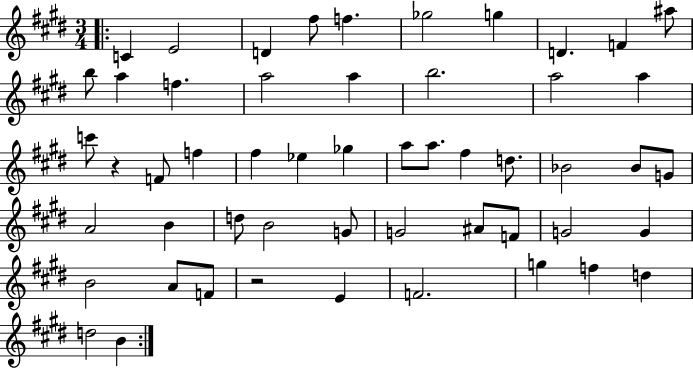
X:1
T:
M:3/4
L:1/8
K:E
|: =C2 E4 | =D2 f =f3 | _g4 =g2 | =D3 =F2 ^a |
b a2 =f3 | a4 a2 | b6 | a4 a2 |
=c' z2 =F =f2 | f2 _e2 _g2 | a a3/2 f2 =d3/2 | _B4 _B =G |
A4 B2 | =d B4 =G | =G4 ^A =F | =G4 =G2 |
B4 A =F | z4 E2 | =F6 | =g2 =f2 =d2 |
=d4 B2 :|